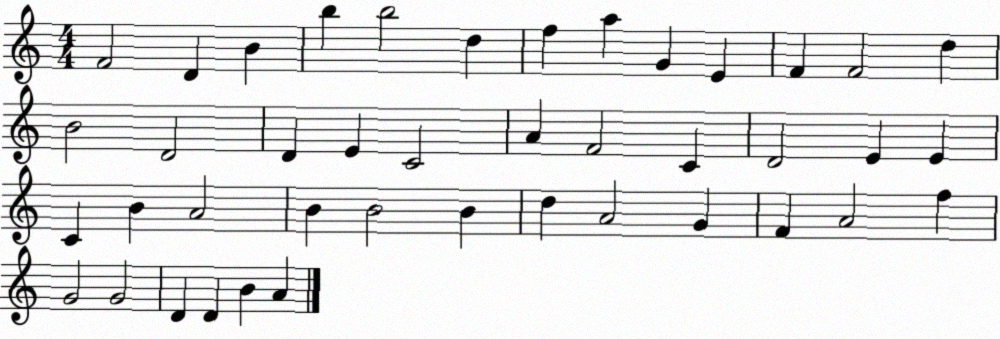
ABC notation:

X:1
T:
M:4/4
L:1/8
K:C
F4 D2 B2 | b2 b4 d2 | f2 a2 G2 E2 | F2 F4 d2 |
B4 D4 | D2 E2 C4 | A2 F4 C2 | D4 E2 E2 |
C2 B2 A4 | B2 B4 B2 | d2 A4 G2 | F2 A4 f2 |
G4 G4 | D2 D2 B2 A2 |]